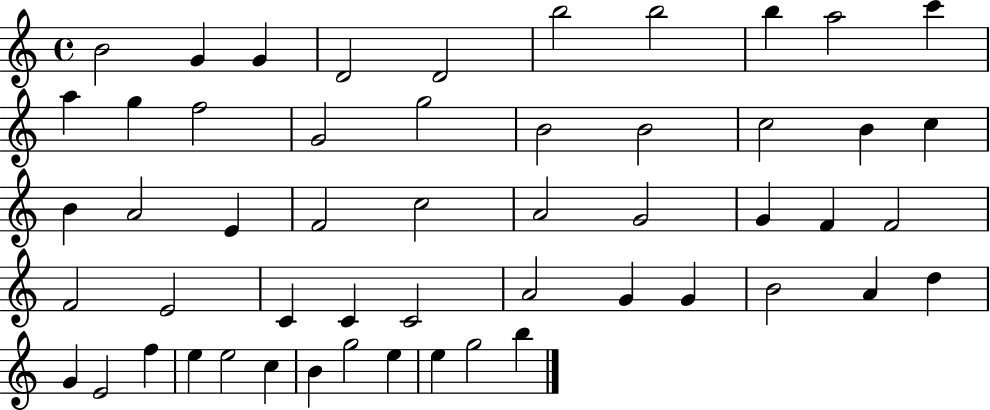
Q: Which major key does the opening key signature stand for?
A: C major